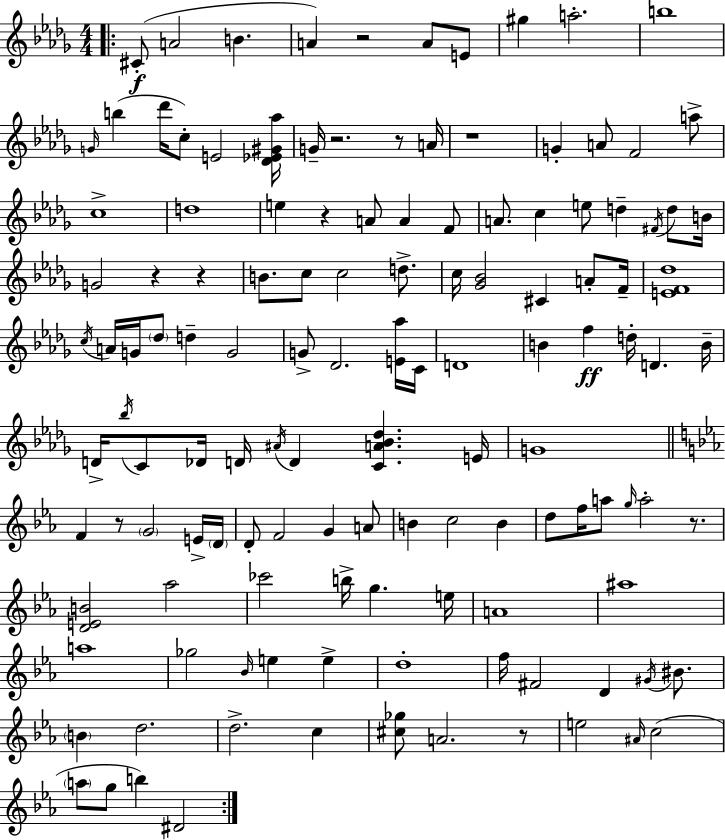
C#4/e A4/h B4/q. A4/q R/h A4/e E4/e G#5/q A5/h. B5/w {G4/s} B5/q Db6/s C5/e E4/h [Db4,Eb4,G#4,Ab5]/s G4/s R/h. R/e A4/s R/w G4/q A4/e F4/h A5/e C5/w D5/w E5/q R/q A4/e A4/q F4/e A4/e. C5/q E5/e D5/q {F#4/s} D5/e B4/s G4/h R/q R/q B4/e. C5/e C5/h D5/e. C5/s [Gb4,Bb4]/h C#4/q A4/e F4/s [E4,F4,Db5]/w {C5/s} A4/s G4/s Db5/e D5/q G4/h G4/e Db4/h. [E4,Ab5]/s C4/s D4/w B4/q F5/q D5/s D4/q. B4/s D4/s {Bb5/s} C4/e Db4/s D4/s {A#4/s} D4/q [C4,A4,Bb4,Db5]/q. E4/s G4/w F4/q R/e G4/h E4/s D4/s D4/e F4/h G4/q A4/e B4/q C5/h B4/q D5/e F5/s A5/e {G5/s} A5/h R/e. [D4,E4,B4]/h Ab5/h Cb6/h B5/s G5/q. E5/s A4/w A#5/w A5/w Gb5/h {Bb4/s} E5/q E5/q D5/w F5/s F#4/h D4/q {G#4/s} B#4/e. B4/q D5/h. D5/h. C5/q [C#5,Gb5]/e A4/h. R/e E5/h {A#4/s} C5/h A5/e G5/e B5/q D#4/h